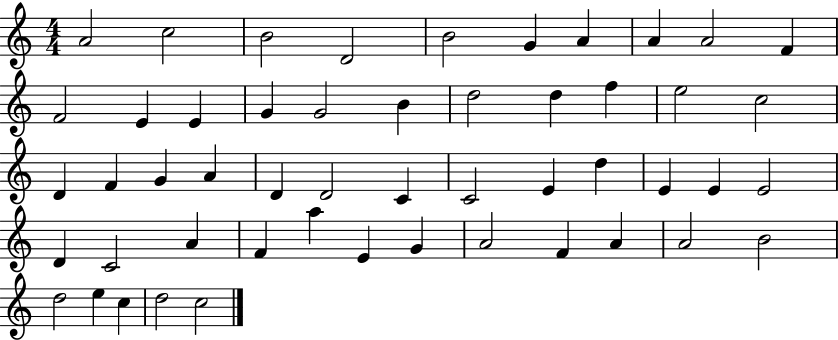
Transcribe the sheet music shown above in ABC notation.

X:1
T:
M:4/4
L:1/8
K:C
A4 c4 | B4 D4 | B4 G2 A2 | A2 A4 F2 |
F4 E2 E2 | G2 G4 B2 | d4 d2 f2 | e4 c4 |
D2 F2 G2 A2 | D2 D4 C2 | C4 E2 d2 | E2 E2 E4 |
D2 C4 A2 | F2 a2 E2 G2 | A4 F2 A2 | A4 B4 |
d4 e2 c2 | d4 c4 |]